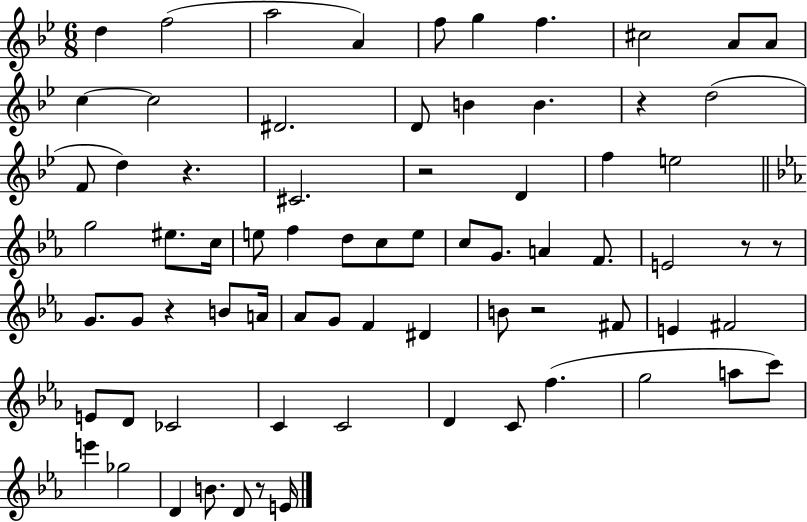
{
  \clef treble
  \numericTimeSignature
  \time 6/8
  \key bes \major
  d''4 f''2( | a''2 a'4) | f''8 g''4 f''4. | cis''2 a'8 a'8 | \break c''4~ c''2 | dis'2. | d'8 b'4 b'4. | r4 d''2( | \break f'8 d''4) r4. | cis'2. | r2 d'4 | f''4 e''2 | \break \bar "||" \break \key c \minor g''2 eis''8. c''16 | e''8 f''4 d''8 c''8 e''8 | c''8 g'8. a'4 f'8. | e'2 r8 r8 | \break g'8. g'8 r4 b'8 a'16 | aes'8 g'8 f'4 dis'4 | b'8 r2 fis'8 | e'4 fis'2 | \break e'8 d'8 ces'2 | c'4 c'2 | d'4 c'8 f''4.( | g''2 a''8 c'''8) | \break e'''4 ges''2 | d'4 b'8. d'8 r8 e'16 | \bar "|."
}